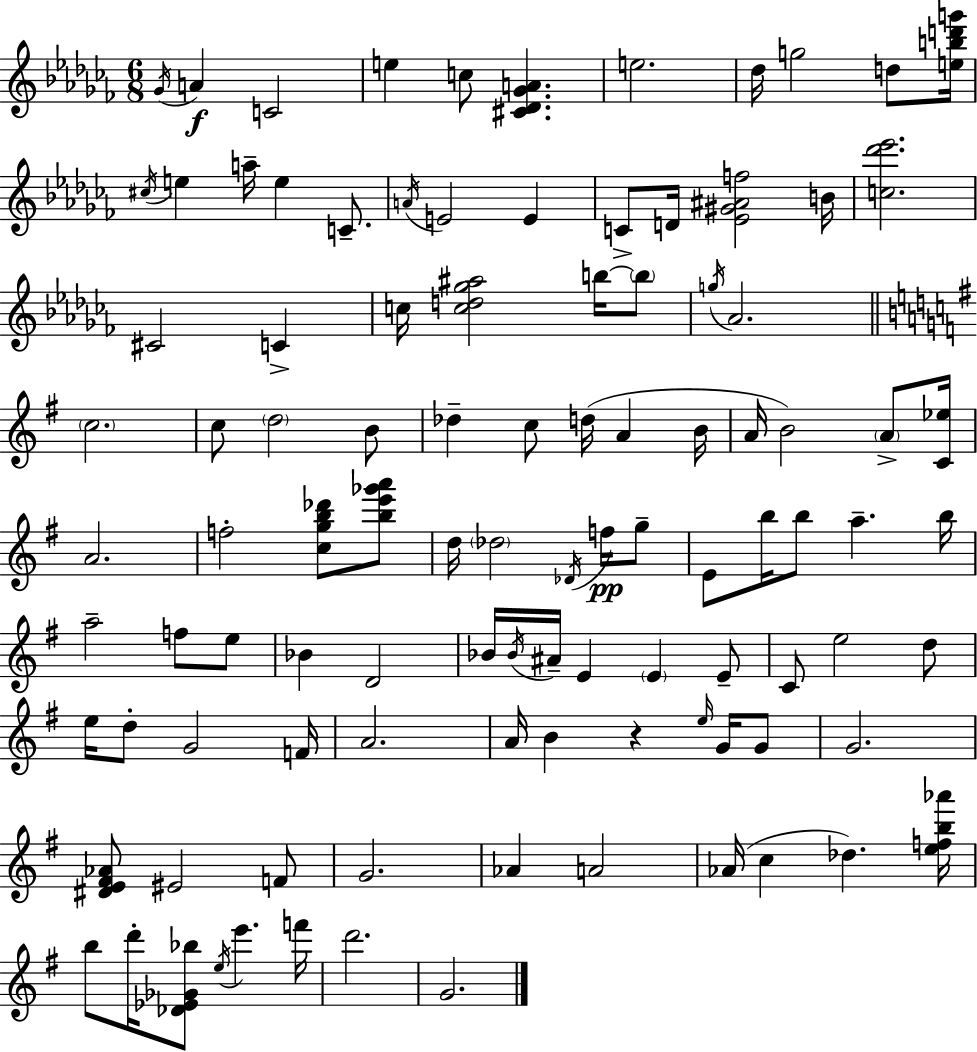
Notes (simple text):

{Gb4/s} A4/q C4/h E5/q C5/e [C#4,Db4,Gb4,A4]/q. E5/h. Db5/s G5/h D5/e [E5,B5,D6,G6]/s {C#5/s} E5/q A5/s E5/q C4/e. {A4/s} E4/h E4/q C4/e D4/s [Eb4,G#4,A#4,F5]/h B4/s [C5,Db6,Eb6]/h. C#4/h C4/q C5/s [C5,D5,Gb5,A#5]/h B5/s B5/e {G5/s} Ab4/h. C5/h. C5/e D5/h B4/e Db5/q C5/e D5/s A4/q B4/s A4/s B4/h A4/e [C4,Eb5]/s A4/h. F5/h [C5,G5,B5,Db6]/e [B5,E6,Gb6,A6]/e D5/s Db5/h {Db4/s} F5/s G5/e E4/e B5/s B5/e A5/q. B5/s A5/h F5/e E5/e Bb4/q D4/h Bb4/s {Bb4/s} A#4/s E4/q E4/q E4/e C4/e E5/h D5/e E5/s D5/e G4/h F4/s A4/h. A4/s B4/q R/q {E5/s} G4/s G4/e G4/h. [D#4,E4,F#4,Ab4]/e E#4/h F4/e G4/h. Ab4/q A4/h Ab4/s C5/q Db5/q. [E5,F5,B5,Ab6]/s B5/e D6/s [Db4,Eb4,Gb4,Bb5]/e {E5/s} E6/q. F6/s D6/h. G4/h.